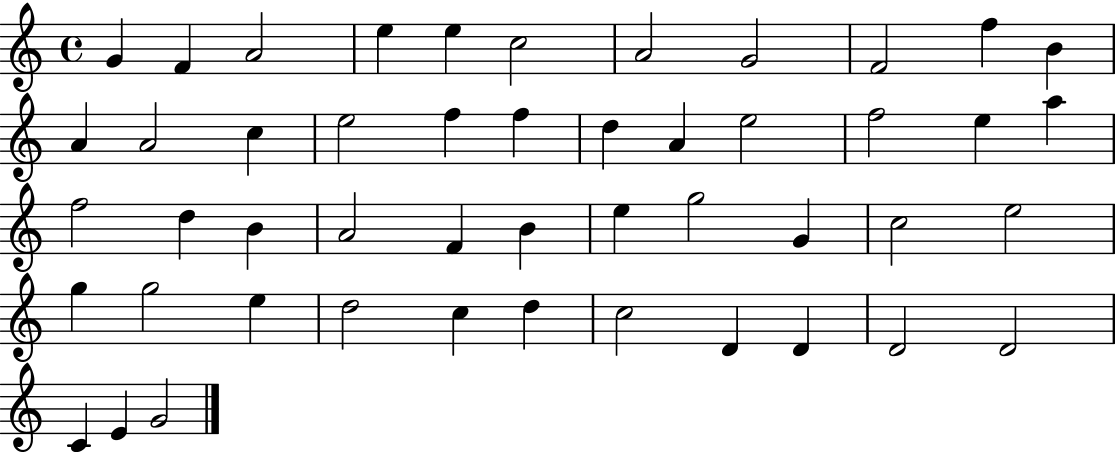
X:1
T:
M:C
L:1/8
K:C
G2 F2 A4 | e2 e2 c4 | A4 G4 | F4 f2 B2 |
A2 A4 c2 | e4 f2 f2 | d2 A2 e4 | f4 e2 a2 |
f4 d2 B2 | A4 F2 B2 | e2 g4 G2 | c4 e4 |
g2 g4 e2 | d4 c2 d2 | c4 D2 D2 | D4 D4 |
C2 E2 G4 |]